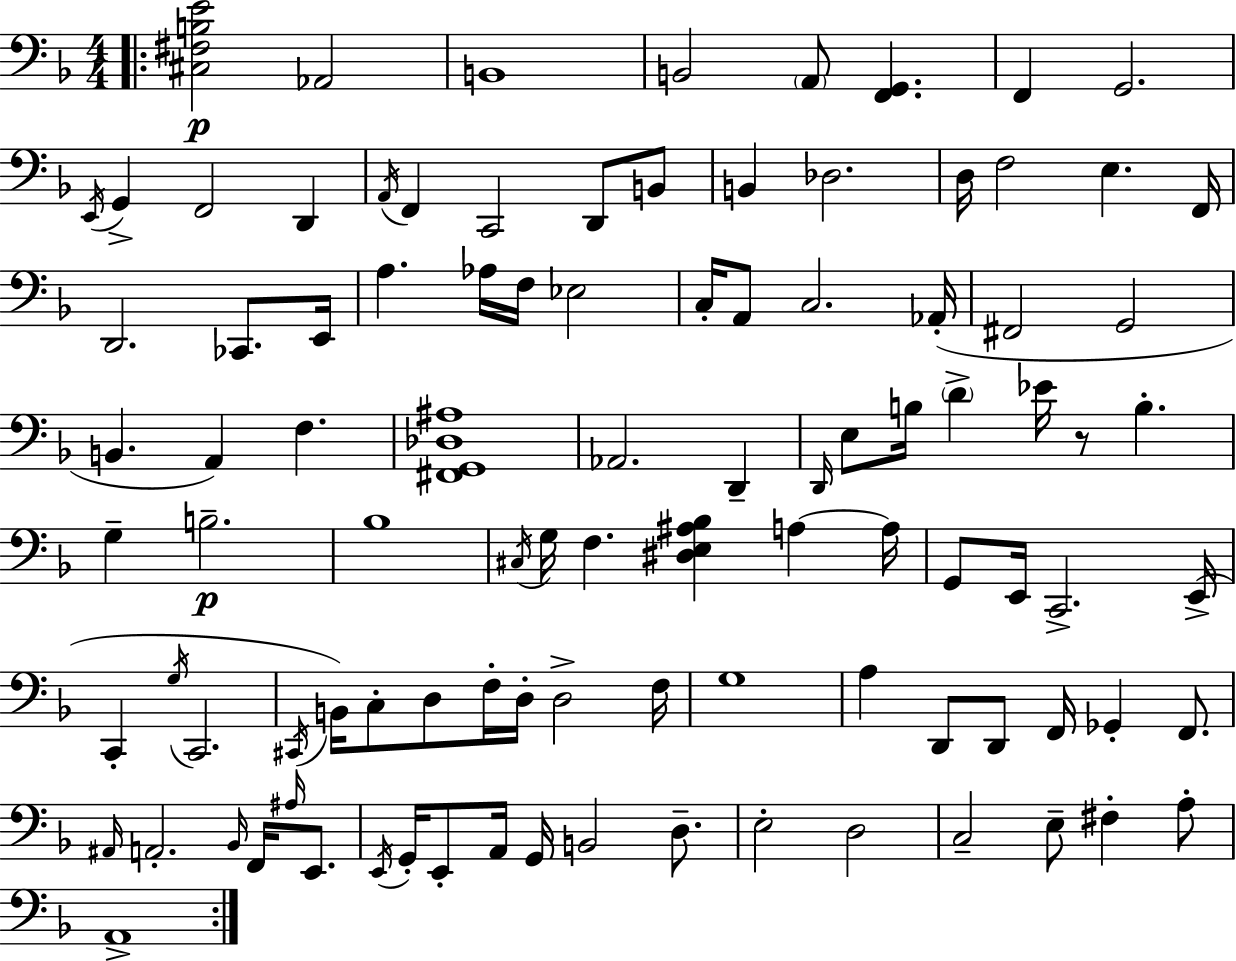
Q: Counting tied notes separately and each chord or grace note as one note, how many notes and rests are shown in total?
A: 100